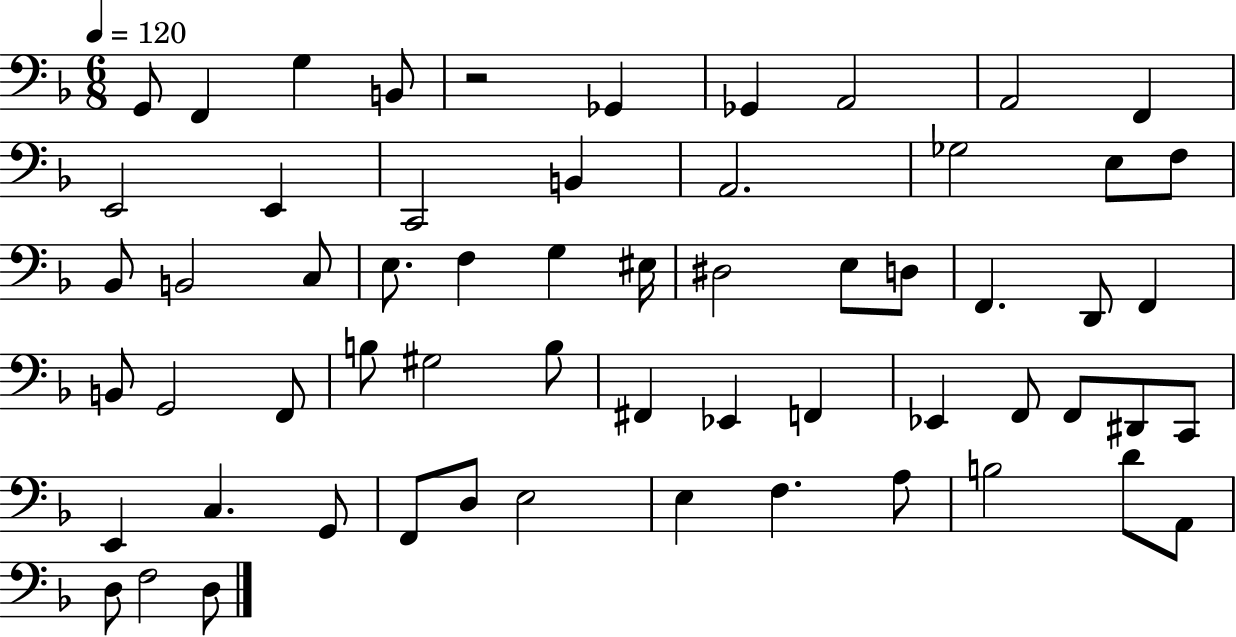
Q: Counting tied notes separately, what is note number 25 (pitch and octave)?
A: D#3